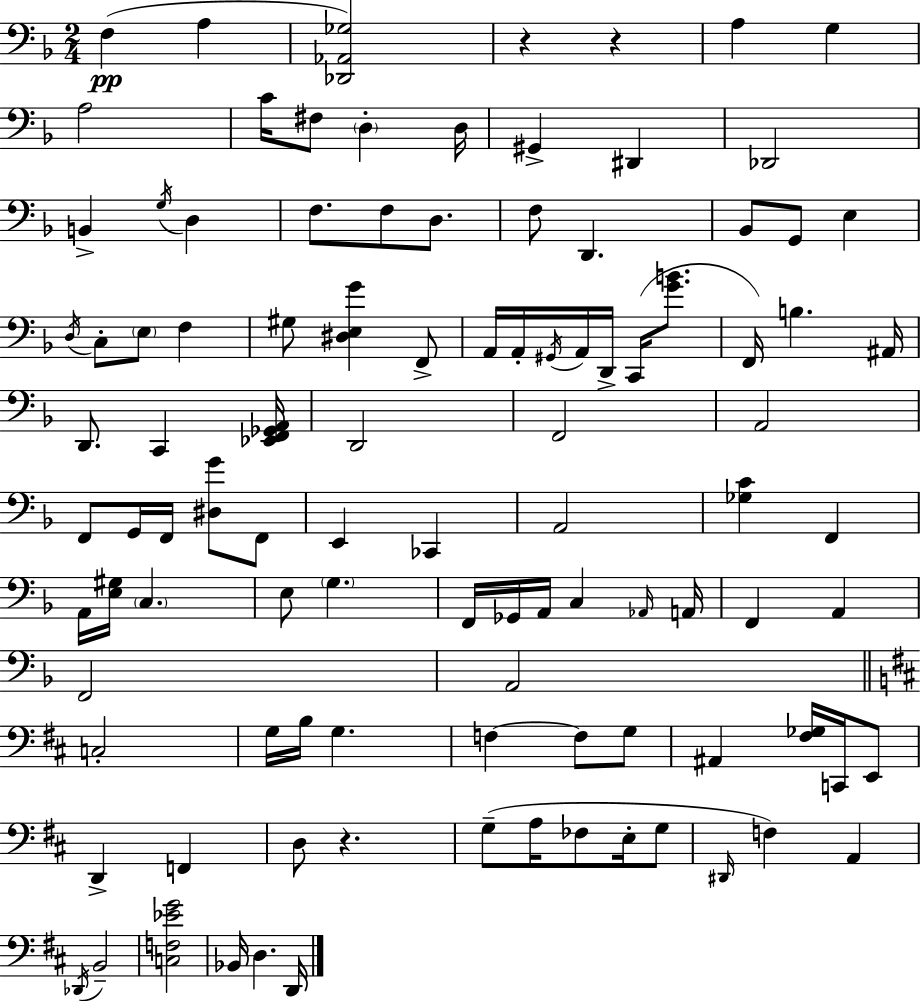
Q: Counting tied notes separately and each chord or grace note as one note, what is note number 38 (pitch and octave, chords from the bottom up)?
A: [G4,B4]